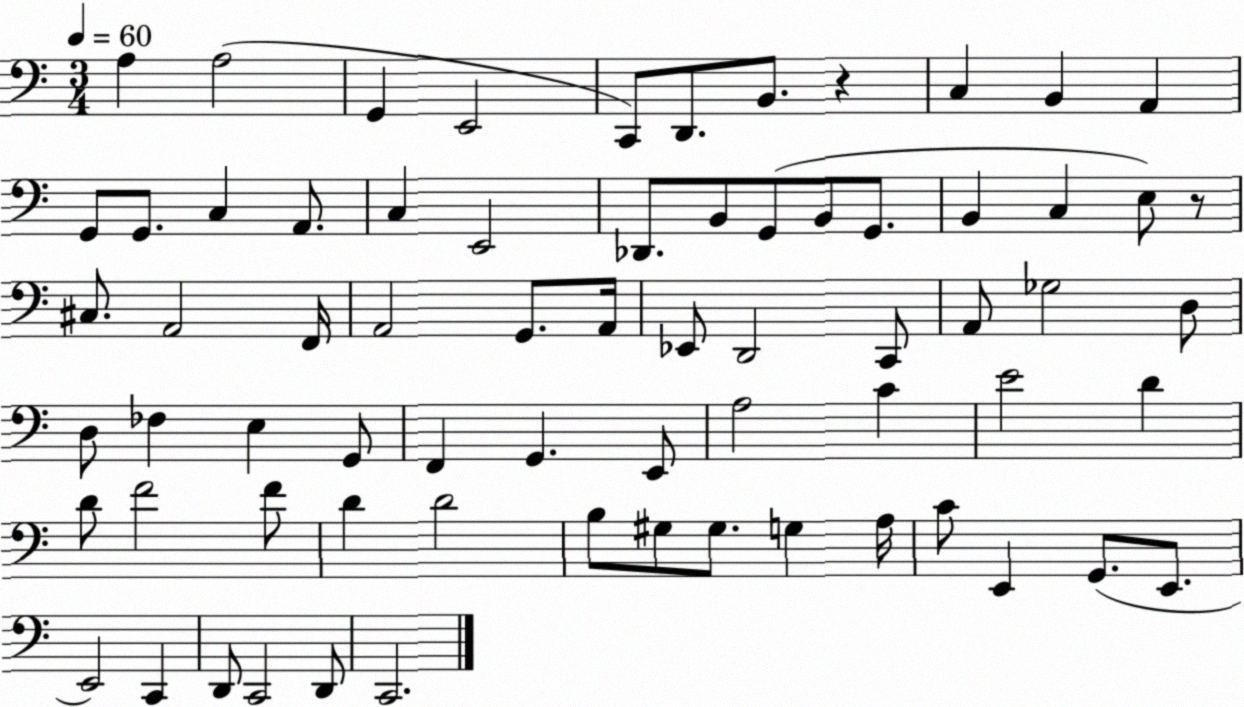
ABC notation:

X:1
T:
M:3/4
L:1/8
Q:1/4=60
K:C clef=bass
A,2 (A,4 | G,,2 E,,4 | C,,) D,,3/2 B,,3/2 z2 | C,2 B,,2 A,,2 |
G,, G,,3/2 C,2 A,,3/2 | C,2 E,,4 | _D,,3/2 B,, (G,, B,, G,,3/2 | B,,2 C,2 E,) z |
^C,3/2 A,,4 F,,/2 | A,,4 G,,3/2 A,,/2 | _E,, D,,4 C,, | A,, _G,4 D, |
D, _F,2 E,2 G,, | F,,2 G,,3 E,, | A,4 C2 | E4 D2 |
D F4 F | D2 D4 | B, ^G, ^G,3/2 =G,2 A,/2 | C E,,2 (G,,3/2 E,,3/2 |
E,,4) C,,2 | D,, C,,4 D,, | C,,6 |]